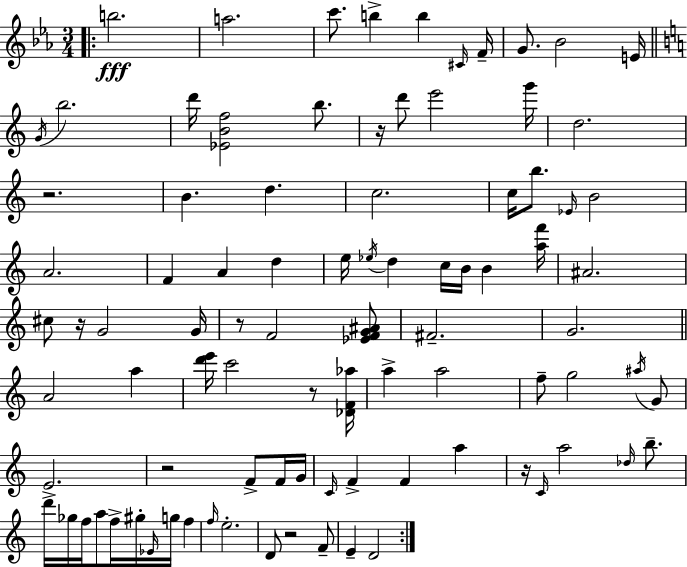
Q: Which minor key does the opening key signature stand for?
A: C minor